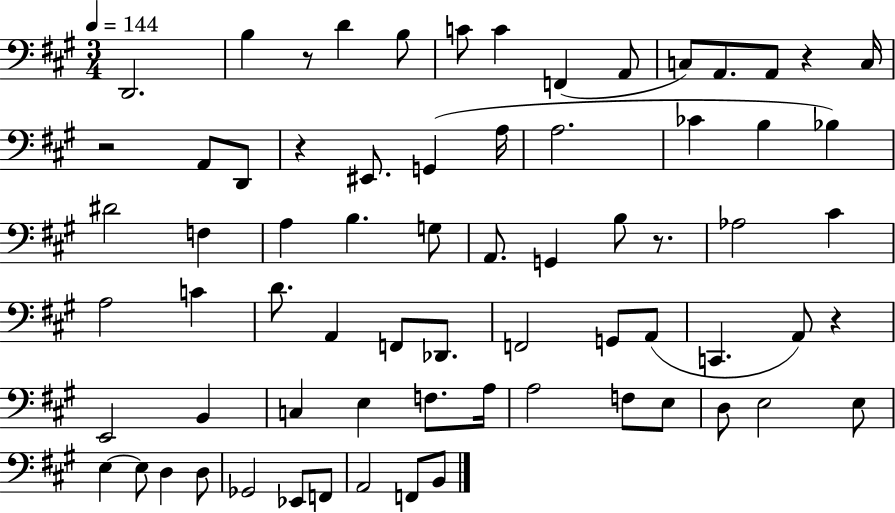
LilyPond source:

{
  \clef bass
  \numericTimeSignature
  \time 3/4
  \key a \major
  \tempo 4 = 144
  d,2. | b4 r8 d'4 b8 | c'8 c'4 f,4( a,8 | c8) a,8. a,8 r4 c16 | \break r2 a,8 d,8 | r4 eis,8. g,4( a16 | a2. | ces'4 b4 bes4) | \break dis'2 f4 | a4 b4. g8 | a,8. g,4 b8 r8. | aes2 cis'4 | \break a2 c'4 | d'8. a,4 f,8 des,8. | f,2 g,8 a,8( | c,4. a,8) r4 | \break e,2 b,4 | c4 e4 f8. a16 | a2 f8 e8 | d8 e2 e8 | \break e4~ e8 d4 d8 | ges,2 ees,8 f,8 | a,2 f,8 b,8 | \bar "|."
}